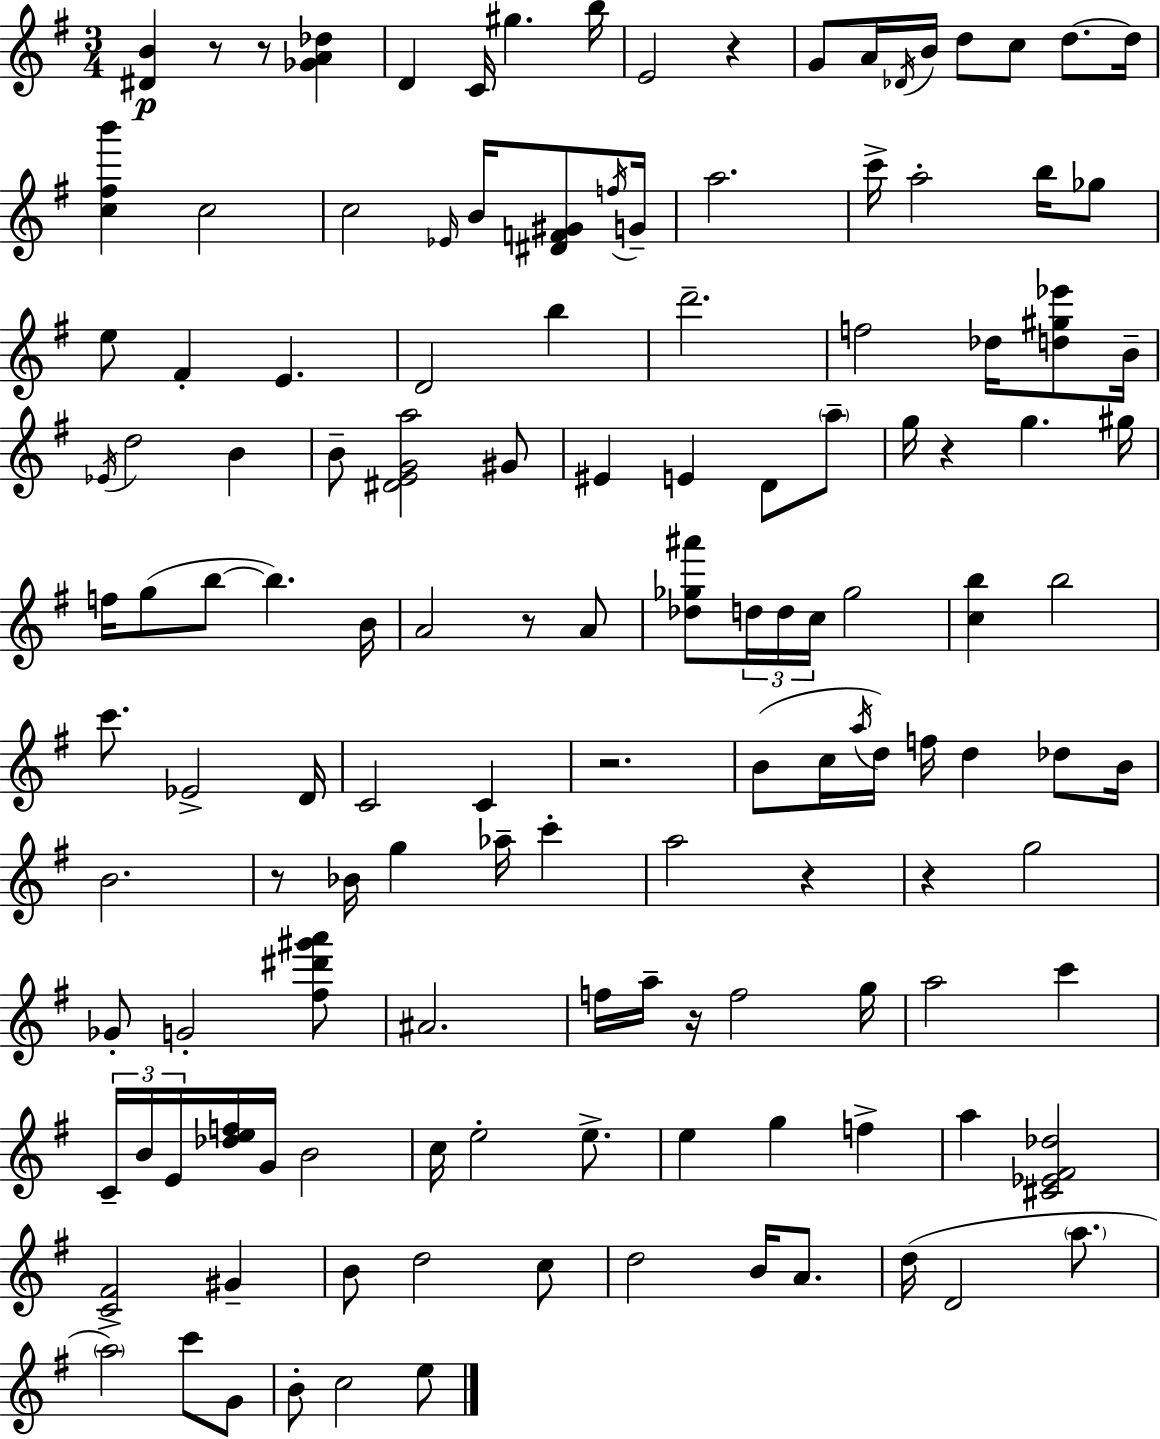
{
  \clef treble
  \numericTimeSignature
  \time 3/4
  \key g \major
  <dis' b'>4\p r8 r8 <ges' a' des''>4 | d'4 c'16 gis''4. b''16 | e'2 r4 | g'8 a'16 \acciaccatura { des'16 } b'16 d''8 c''8 d''8.~ d''16 | \break <c'' fis'' b'''>4 c''2 | c''2 \grace { ees'16 } b'16 <dis' f' gis'>8 \acciaccatura { f''16 } g'16-- | a''2. | c'''16-> a''2-. b''16 ges''8 | \break e''8 fis'4-. e'4. | d'2 b''4 | d'''2.-- | f''2 des''16 <d'' gis'' ees'''>8 b'16-- | \break \acciaccatura { ees'16 } d''2 b'4 | b'8-- <dis' e' g' a''>2 gis'8 | eis'4 e'4 d'8 \parenthesize a''8-- | g''16 r4 g''4. gis''16 | \break f''16 g''8( b''8~ b''4.) b'16 | a'2 r8 a'8 | <des'' ges'' ais'''>8 \tuplet 3/2 { d''16 d''16 c''16 } ges''2 | <c'' b''>4 b''2 | \break c'''8. ees'2-> d'16 | c'2 c'4 | r2. | b'8( c''16 \acciaccatura { a''16 }) d''16 f''16 d''4 des''8 b'16 | \break b'2. | r8 bes'16 g''4 aes''16-- c'''4-. | a''2 r4 | r4 g''2 | \break ges'8-. g'2-. <fis'' dis''' gis''' a'''>8 | ais'2. | f''16 a''16-- r16 f''2 g''16 | a''2 c'''4 | \break \tuplet 3/2 { c'16-- b'16 e'16 } <des'' e'' f''>16 g'16 b'2 | c''16 e''2-. e''8.-> | e''4 g''4 f''4-> | a''4 <cis' ees' fis' des''>2 | \break <c' fis'>2 gis'4-- | b'8 d''2 c''8 | d''2 b'16 a'8. | d''16( d'2 \parenthesize a''8. | \break \parenthesize a''2->) c'''8 g'8 | b'8-. c''2 e''8 | \bar "|."
}